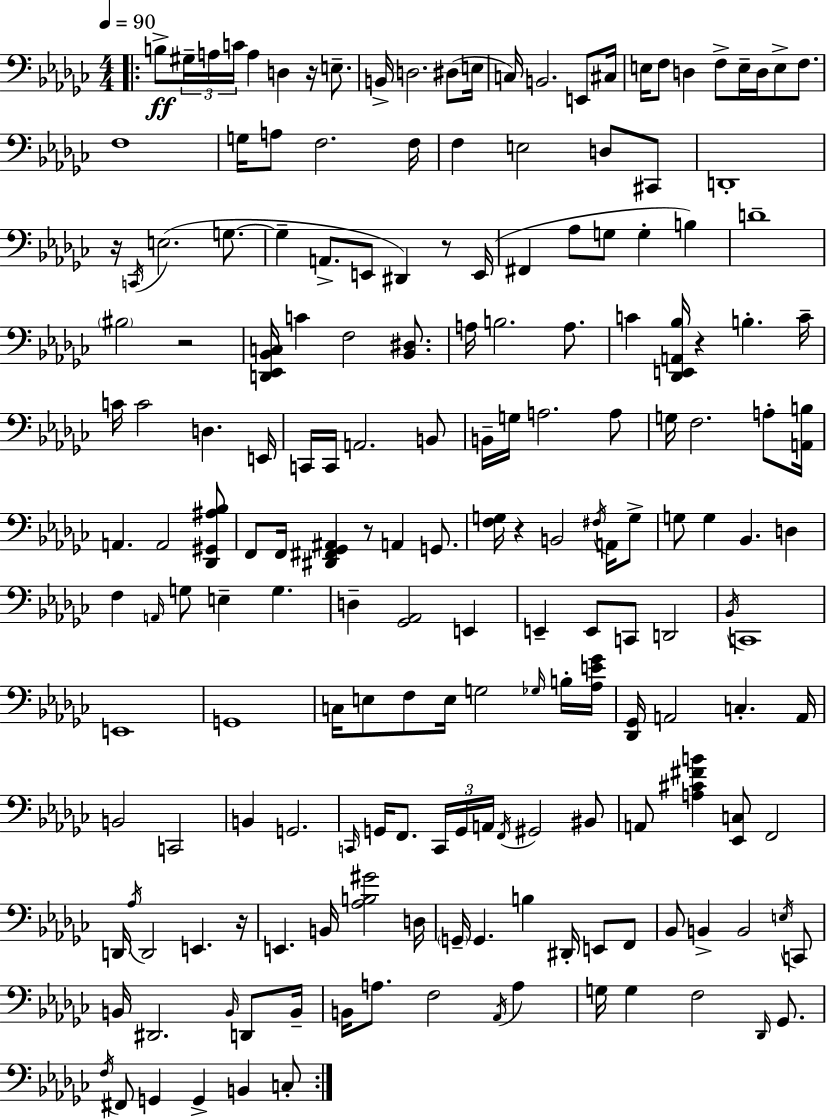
B3/e 3(G#3/s A3/s C4/s) A3/q D3/q R/s E3/e. B2/s D3/h. D#3/e E3/s C3/s B2/h. E2/e C#3/s E3/s F3/e D3/q F3/e E3/s D3/s E3/e F3/e. F3/w G3/s A3/e F3/h. F3/s F3/q E3/h D3/e C#2/e D2/w R/s {C2/s} E3/h. G3/e. G3/q A2/e. E2/e D#2/q R/e E2/s F#2/q Ab3/e G3/e G3/q B3/q D4/w B#3/h R/h [D2,Eb2,Bb2,C3]/s C4/q F3/h [Bb2,D#3]/e. A3/s B3/h. A3/e. C4/q [Db2,E2,A2,Bb3]/s R/q B3/q. C4/s C4/s C4/h D3/q. E2/s C2/s C2/s A2/h. B2/e B2/s G3/s A3/h. A3/e G3/s F3/h. A3/e [A2,B3]/s A2/q. A2/h [Db2,G#2,A#3,Bb3]/e F2/e F2/s [D#2,F#2,Gb2,A#2]/q R/e A2/q G2/e. [F3,G3]/s R/q B2/h {F#3/s} A2/s G3/e G3/e G3/q Bb2/q. D3/q F3/q {A2/s} G3/e E3/q G3/q. D3/q [Gb2,Ab2]/h E2/q E2/q E2/e C2/e D2/h {Bb2/s} C2/w E2/w G2/w C3/s E3/e F3/e E3/s G3/h {Gb3/s} B3/s [Ab3,E4,Gb4]/s [Db2,Gb2]/s A2/h C3/q. A2/s B2/h C2/h B2/q G2/h. {C2/s} G2/s F2/e. 3(C2/s G2/s A2/s) {F2/s} G#2/h B#2/e A2/e [A3,C#4,F#4,B4]/q [Eb2,C3]/e F2/h D2/s {Ab3/s} D2/h E2/q. R/s E2/q. B2/s [Ab3,B3,G#4]/h D3/s G2/s G2/q. B3/q D#2/s E2/e F2/e Bb2/e B2/q B2/h {E3/s} C2/e B2/s D#2/h. {B2/s} D2/e B2/s B2/s A3/e. F3/h {Ab2/s} A3/q G3/s G3/q F3/h {Db2/s} Gb2/e. {F3/s} F#2/e G2/q G2/q B2/q C3/e